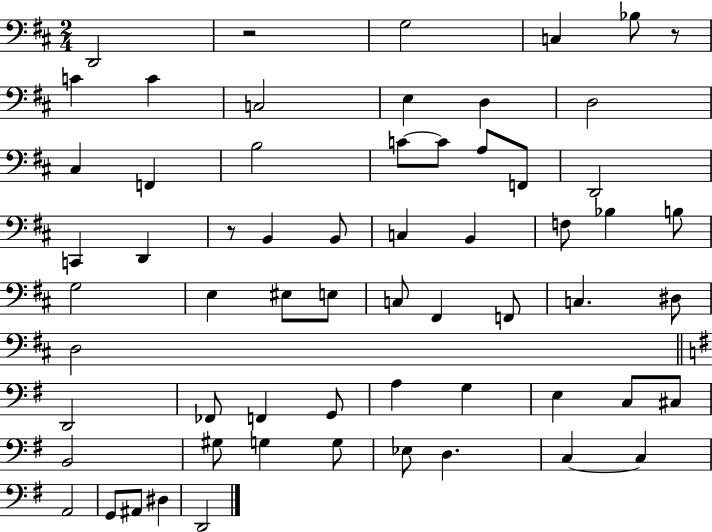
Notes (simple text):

D2/h R/h G3/h C3/q Bb3/e R/e C4/q C4/q C3/h E3/q D3/q D3/h C#3/q F2/q B3/h C4/e C4/e A3/e F2/e D2/h C2/q D2/q R/e B2/q B2/e C3/q B2/q F3/e Bb3/q B3/e G3/h E3/q E#3/e E3/e C3/e F#2/q F2/e C3/q. D#3/e D3/h D2/h Fb2/e F2/q G2/e A3/q G3/q E3/q C3/e C#3/e B2/h G#3/e G3/q G3/e Eb3/e D3/q. C3/q C3/q A2/h G2/e A#2/e D#3/q D2/h